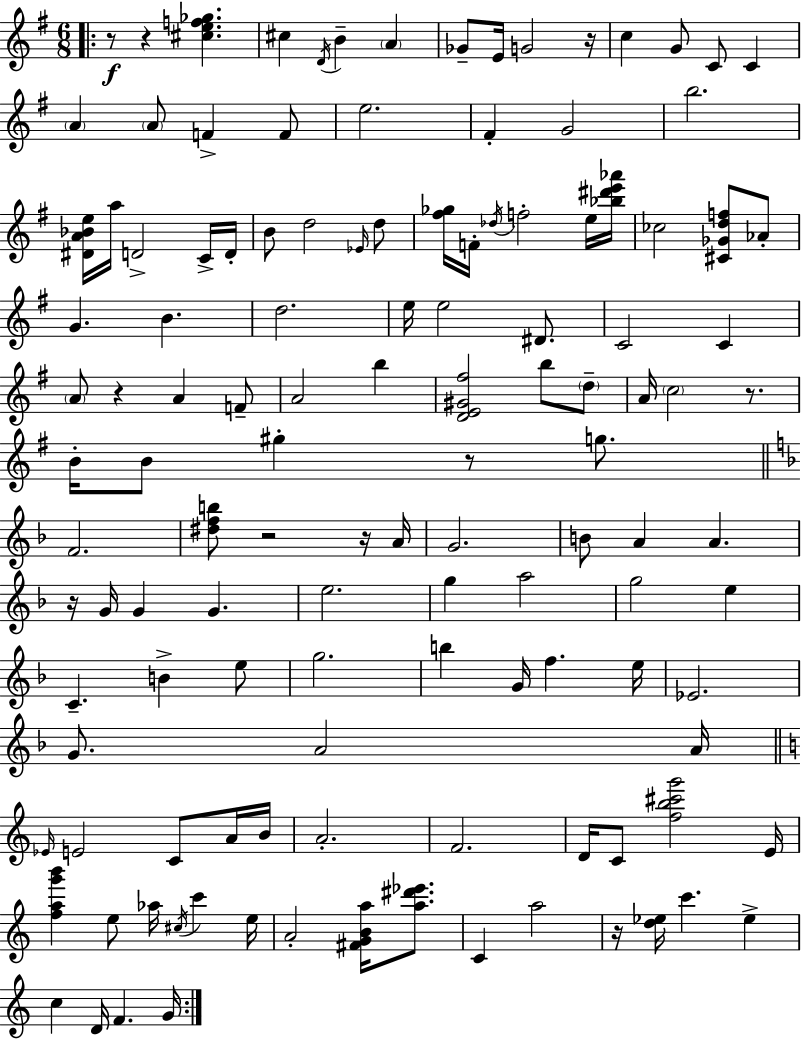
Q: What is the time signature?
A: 6/8